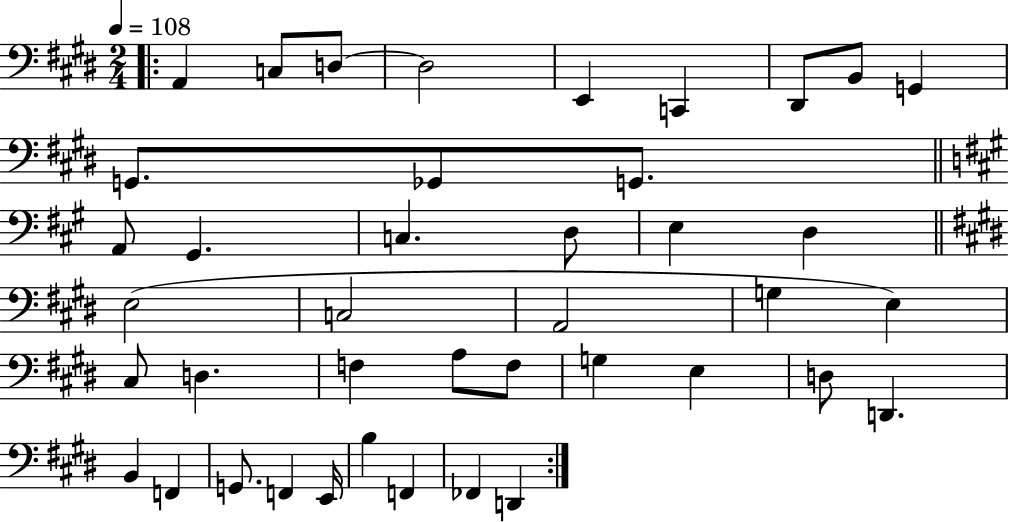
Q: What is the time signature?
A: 2/4